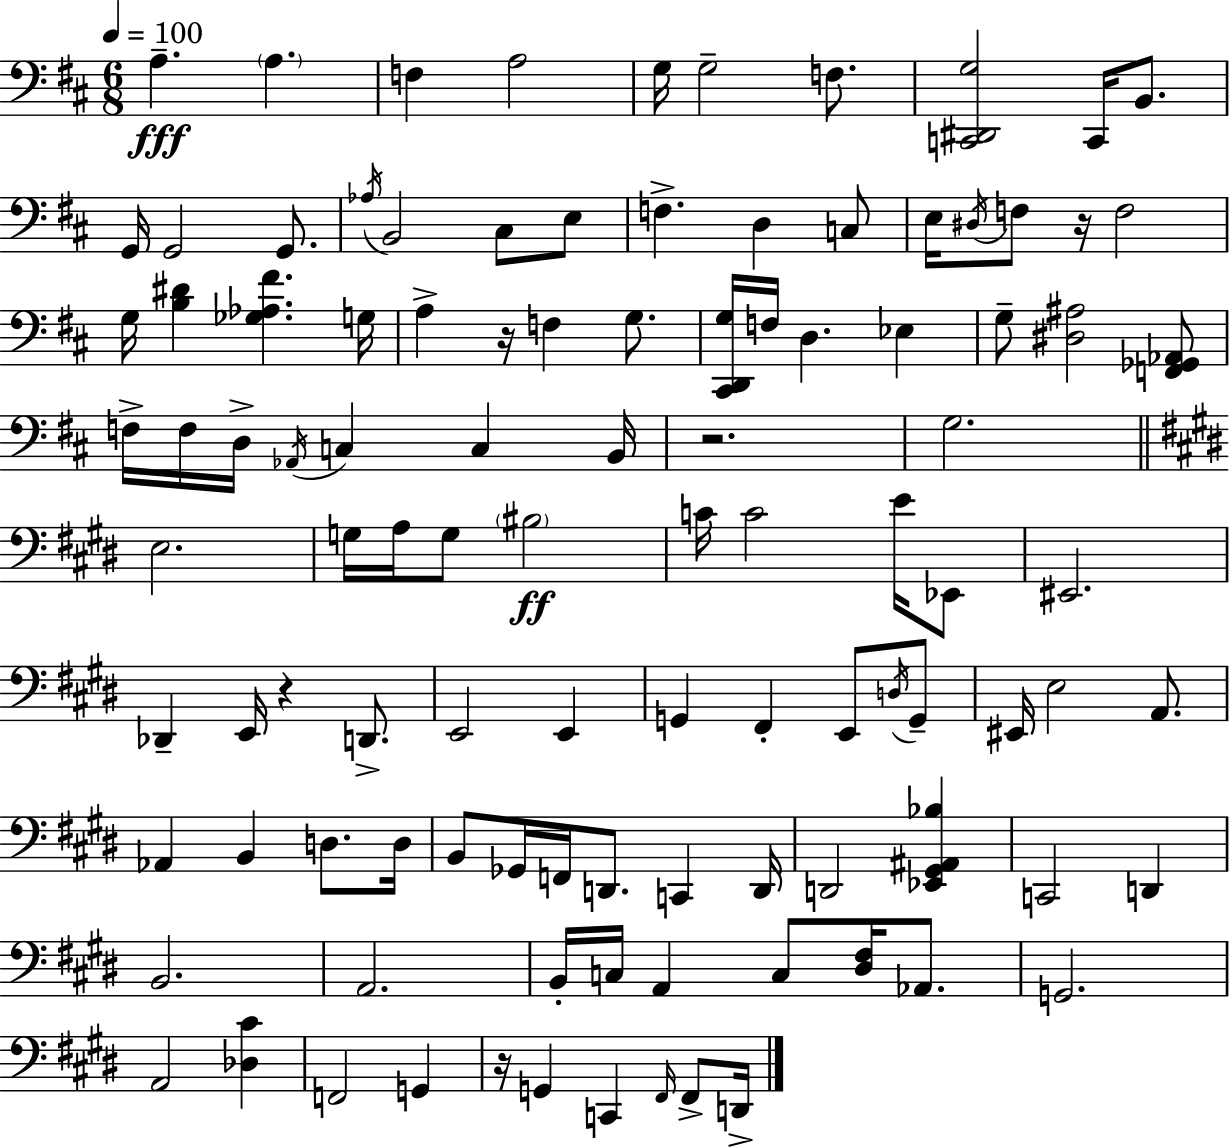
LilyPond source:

{
  \clef bass
  \numericTimeSignature
  \time 6/8
  \key d \major
  \tempo 4 = 100
  a4.--\fff \parenthesize a4. | f4 a2 | g16 g2-- f8. | <c, dis, g>2 c,16 b,8. | \break g,16 g,2 g,8. | \acciaccatura { aes16 } b,2 cis8 e8 | f4.-> d4 c8 | e16 \acciaccatura { dis16 } f8 r16 f2 | \break g16 <b dis'>4 <ges aes fis'>4. g16 | a4-> r16 f4 g8. | <cis, d, g>16 f16 d4. ees4 | g8-- <dis ais>2 <f, ges, aes,>8 | \break f16-> f16 d16-> \acciaccatura { aes,16 } c4 c4 b,16 | r2. | g2. | \bar "||" \break \key e \major e2. | g16 a16 g8 \parenthesize bis2\ff | c'16 c'2 e'16 ees,8 | eis,2. | \break des,4-- e,16 r4 d,8.-> | e,2 e,4 | g,4 fis,4-. e,8 \acciaccatura { d16 } g,8-- | eis,16 e2 a,8. | \break aes,4 b,4 d8. d16 | b,8 ges,16 f,16 d,8. c,4 d,16 | d,2 <ees, gis, ais, bes>4 | c,2 d,4 | \break b,2. | a,2. | b,16-. c16 a,4 c8 <dis fis>16 aes,8. | g,2. | \break a,2 <des cis'>4 | f,2 g,4 | r16 g,4 c,4 \grace { fis,16 } fis,8-> d,16-> | \bar "|."
}